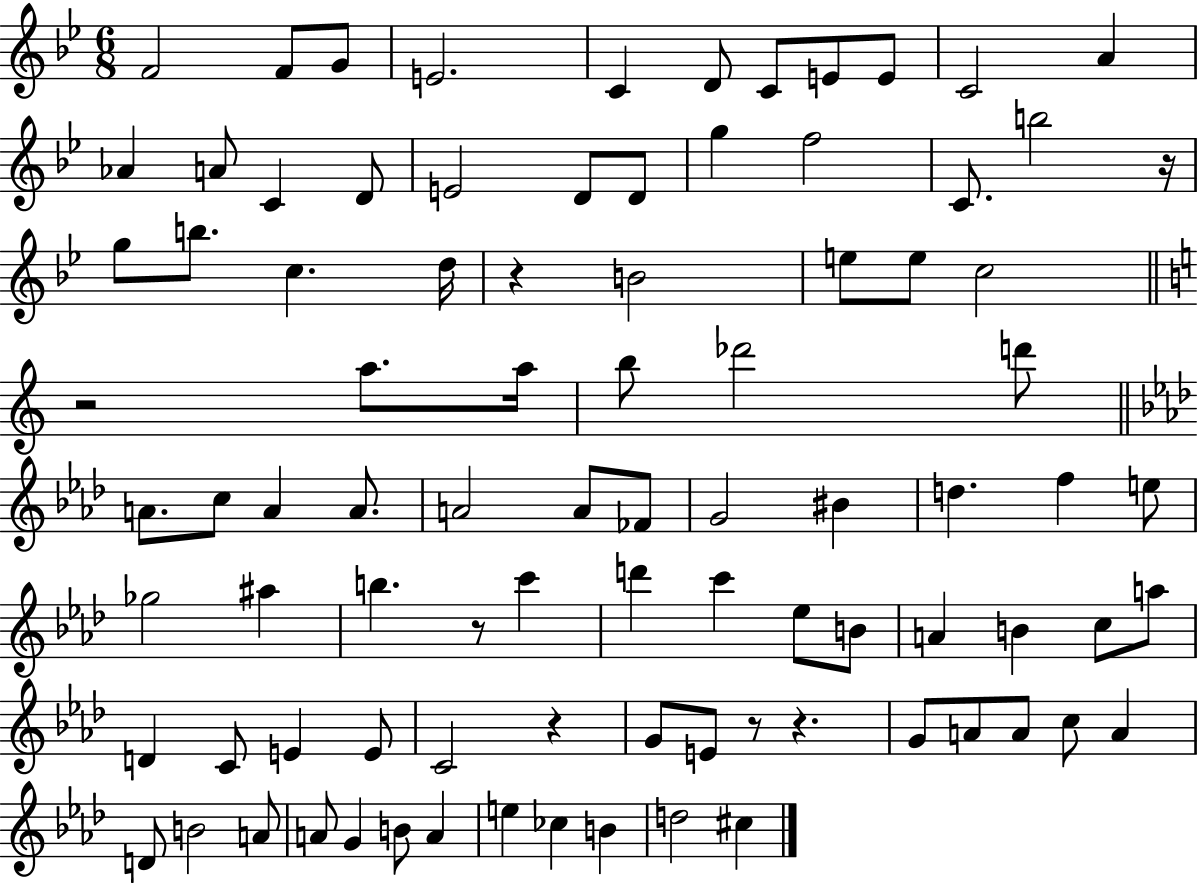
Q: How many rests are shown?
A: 7